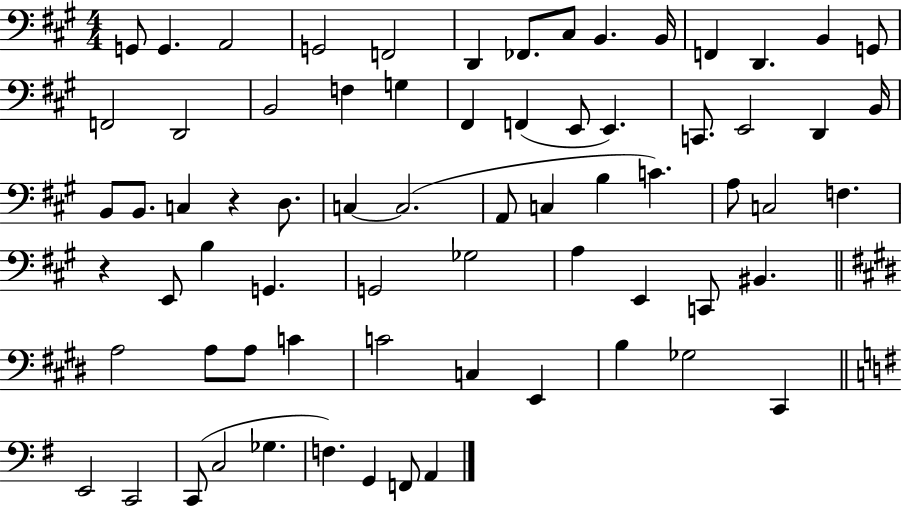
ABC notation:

X:1
T:
M:4/4
L:1/8
K:A clef=bass
=G,, =G,,3 A,,4 | =G,,4 =F,,4 | D,,2 _F,,3/2 C, B,,3 B,,/2 | =F,,2 D,,3 B,,2 =G,, |
=F,,4 D,,4 | B,,4 =F,2 =G,2 | F,,2 (=F,,2 E,, E,,3) | =C,,3/2 E,,4 D,,2 B,,/2 |
B,, B,,3/2 =C,2 z2 D,3/2 | =C,2- (=C,6 | A,, =C,2 B,2 =C3) | A, =C,4 =F,3 |
z2 E,, B,2 =G,,3 | =G,,4 _G,4 | A,2 E,,2 =C,, ^B,,3 ||
K:E clef=bass
A,4 A, A, =C2 | =C4 =C,2 E,,2 | B,2 _G,4 C,,2 ||
K:G clef=bass
E,,4 C,,4 | (C,, C,4 _G,3 | =F,3) G,,2 =F,, A,,2 |]